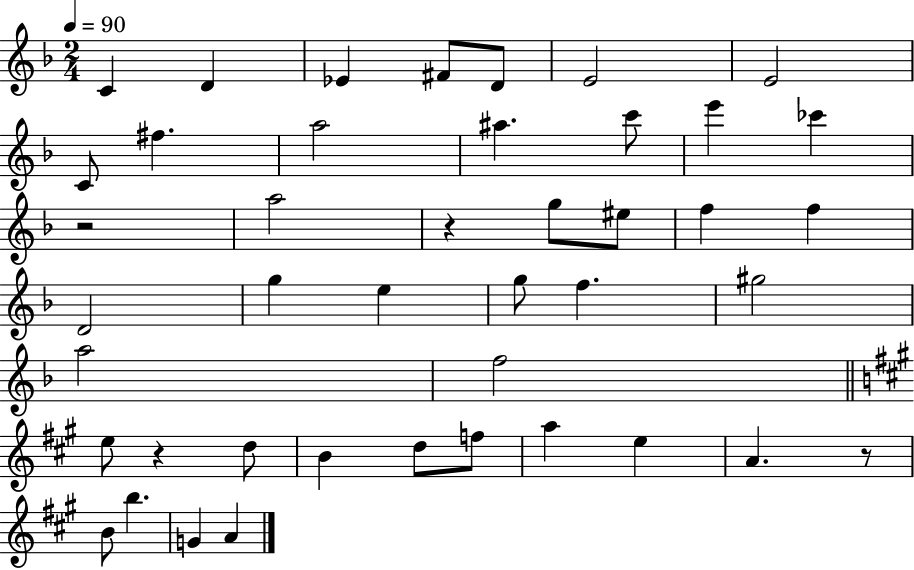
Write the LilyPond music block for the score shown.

{
  \clef treble
  \numericTimeSignature
  \time 2/4
  \key f \major
  \tempo 4 = 90
  c'4 d'4 | ees'4 fis'8 d'8 | e'2 | e'2 | \break c'8 fis''4. | a''2 | ais''4. c'''8 | e'''4 ces'''4 | \break r2 | a''2 | r4 g''8 eis''8 | f''4 f''4 | \break d'2 | g''4 e''4 | g''8 f''4. | gis''2 | \break a''2 | f''2 | \bar "||" \break \key a \major e''8 r4 d''8 | b'4 d''8 f''8 | a''4 e''4 | a'4. r8 | \break b'8 b''4. | g'4 a'4 | \bar "|."
}